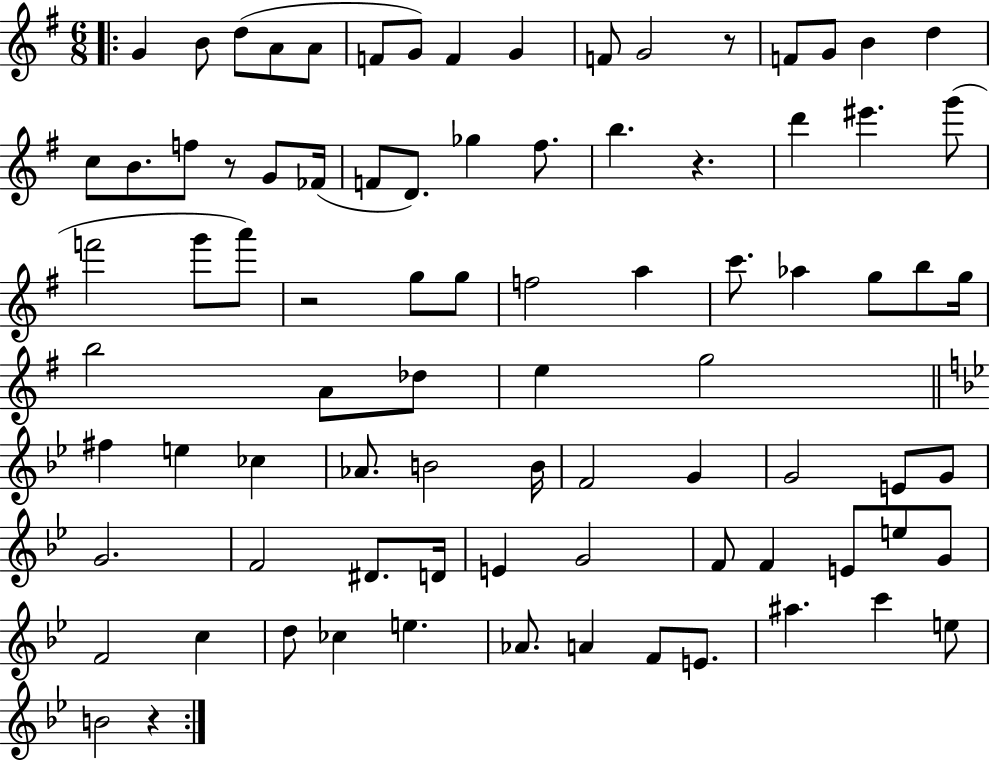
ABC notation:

X:1
T:
M:6/8
L:1/8
K:G
|: G2 B (d A A | =F G) =F2 G2 | =F G4 z | =F G B2 d2 |
c B3/2 =f z G (_F/2 | =F D3/2) _g2 ^f3/2 | b3 z3 | d'2 ^e'3 (g' |
=f'4 g' a') | z4 g g | =f4 a2 | c'3/2 _a2 g b g/2 |
b4 A _d | e2 g4 ||
K:Gm
^f2 =e2 _c2 | _A3/2 =B4 =B/2 | F4 G2 | G4 =E G |
G6 | F4 ^D3/2 =D/2 | =E2 G4 | F F2 =E =e G |
F4 c2 | d _c2 =e3 | _A3/2 =A2 F =E3/2 | ^a3 c'2 =e |
=B4 z2 :|